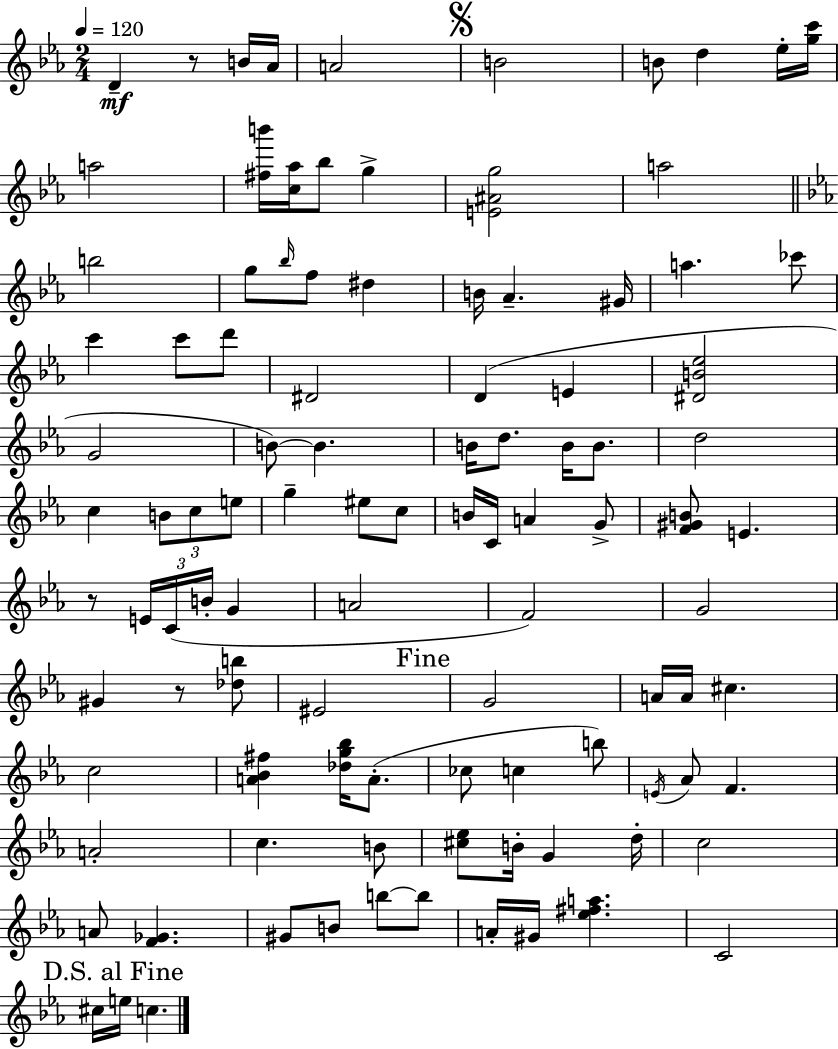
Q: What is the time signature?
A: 2/4